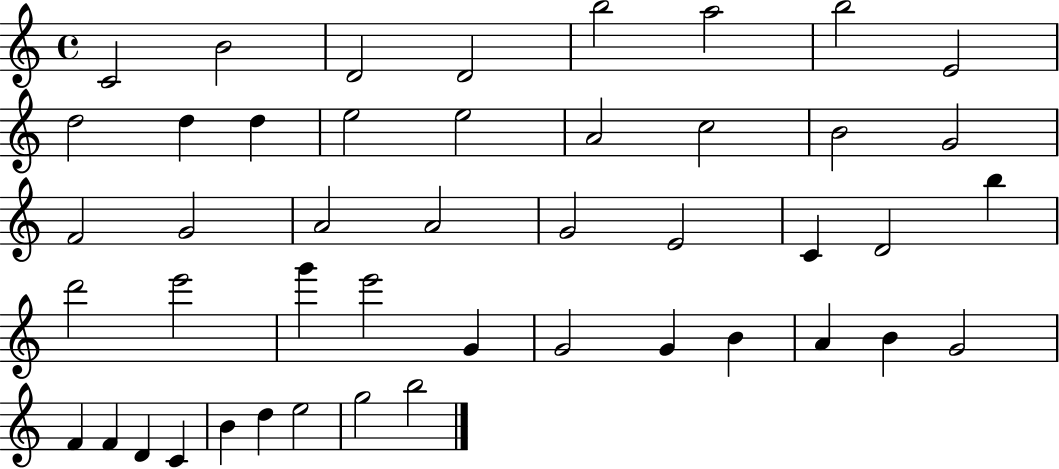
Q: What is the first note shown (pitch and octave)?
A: C4